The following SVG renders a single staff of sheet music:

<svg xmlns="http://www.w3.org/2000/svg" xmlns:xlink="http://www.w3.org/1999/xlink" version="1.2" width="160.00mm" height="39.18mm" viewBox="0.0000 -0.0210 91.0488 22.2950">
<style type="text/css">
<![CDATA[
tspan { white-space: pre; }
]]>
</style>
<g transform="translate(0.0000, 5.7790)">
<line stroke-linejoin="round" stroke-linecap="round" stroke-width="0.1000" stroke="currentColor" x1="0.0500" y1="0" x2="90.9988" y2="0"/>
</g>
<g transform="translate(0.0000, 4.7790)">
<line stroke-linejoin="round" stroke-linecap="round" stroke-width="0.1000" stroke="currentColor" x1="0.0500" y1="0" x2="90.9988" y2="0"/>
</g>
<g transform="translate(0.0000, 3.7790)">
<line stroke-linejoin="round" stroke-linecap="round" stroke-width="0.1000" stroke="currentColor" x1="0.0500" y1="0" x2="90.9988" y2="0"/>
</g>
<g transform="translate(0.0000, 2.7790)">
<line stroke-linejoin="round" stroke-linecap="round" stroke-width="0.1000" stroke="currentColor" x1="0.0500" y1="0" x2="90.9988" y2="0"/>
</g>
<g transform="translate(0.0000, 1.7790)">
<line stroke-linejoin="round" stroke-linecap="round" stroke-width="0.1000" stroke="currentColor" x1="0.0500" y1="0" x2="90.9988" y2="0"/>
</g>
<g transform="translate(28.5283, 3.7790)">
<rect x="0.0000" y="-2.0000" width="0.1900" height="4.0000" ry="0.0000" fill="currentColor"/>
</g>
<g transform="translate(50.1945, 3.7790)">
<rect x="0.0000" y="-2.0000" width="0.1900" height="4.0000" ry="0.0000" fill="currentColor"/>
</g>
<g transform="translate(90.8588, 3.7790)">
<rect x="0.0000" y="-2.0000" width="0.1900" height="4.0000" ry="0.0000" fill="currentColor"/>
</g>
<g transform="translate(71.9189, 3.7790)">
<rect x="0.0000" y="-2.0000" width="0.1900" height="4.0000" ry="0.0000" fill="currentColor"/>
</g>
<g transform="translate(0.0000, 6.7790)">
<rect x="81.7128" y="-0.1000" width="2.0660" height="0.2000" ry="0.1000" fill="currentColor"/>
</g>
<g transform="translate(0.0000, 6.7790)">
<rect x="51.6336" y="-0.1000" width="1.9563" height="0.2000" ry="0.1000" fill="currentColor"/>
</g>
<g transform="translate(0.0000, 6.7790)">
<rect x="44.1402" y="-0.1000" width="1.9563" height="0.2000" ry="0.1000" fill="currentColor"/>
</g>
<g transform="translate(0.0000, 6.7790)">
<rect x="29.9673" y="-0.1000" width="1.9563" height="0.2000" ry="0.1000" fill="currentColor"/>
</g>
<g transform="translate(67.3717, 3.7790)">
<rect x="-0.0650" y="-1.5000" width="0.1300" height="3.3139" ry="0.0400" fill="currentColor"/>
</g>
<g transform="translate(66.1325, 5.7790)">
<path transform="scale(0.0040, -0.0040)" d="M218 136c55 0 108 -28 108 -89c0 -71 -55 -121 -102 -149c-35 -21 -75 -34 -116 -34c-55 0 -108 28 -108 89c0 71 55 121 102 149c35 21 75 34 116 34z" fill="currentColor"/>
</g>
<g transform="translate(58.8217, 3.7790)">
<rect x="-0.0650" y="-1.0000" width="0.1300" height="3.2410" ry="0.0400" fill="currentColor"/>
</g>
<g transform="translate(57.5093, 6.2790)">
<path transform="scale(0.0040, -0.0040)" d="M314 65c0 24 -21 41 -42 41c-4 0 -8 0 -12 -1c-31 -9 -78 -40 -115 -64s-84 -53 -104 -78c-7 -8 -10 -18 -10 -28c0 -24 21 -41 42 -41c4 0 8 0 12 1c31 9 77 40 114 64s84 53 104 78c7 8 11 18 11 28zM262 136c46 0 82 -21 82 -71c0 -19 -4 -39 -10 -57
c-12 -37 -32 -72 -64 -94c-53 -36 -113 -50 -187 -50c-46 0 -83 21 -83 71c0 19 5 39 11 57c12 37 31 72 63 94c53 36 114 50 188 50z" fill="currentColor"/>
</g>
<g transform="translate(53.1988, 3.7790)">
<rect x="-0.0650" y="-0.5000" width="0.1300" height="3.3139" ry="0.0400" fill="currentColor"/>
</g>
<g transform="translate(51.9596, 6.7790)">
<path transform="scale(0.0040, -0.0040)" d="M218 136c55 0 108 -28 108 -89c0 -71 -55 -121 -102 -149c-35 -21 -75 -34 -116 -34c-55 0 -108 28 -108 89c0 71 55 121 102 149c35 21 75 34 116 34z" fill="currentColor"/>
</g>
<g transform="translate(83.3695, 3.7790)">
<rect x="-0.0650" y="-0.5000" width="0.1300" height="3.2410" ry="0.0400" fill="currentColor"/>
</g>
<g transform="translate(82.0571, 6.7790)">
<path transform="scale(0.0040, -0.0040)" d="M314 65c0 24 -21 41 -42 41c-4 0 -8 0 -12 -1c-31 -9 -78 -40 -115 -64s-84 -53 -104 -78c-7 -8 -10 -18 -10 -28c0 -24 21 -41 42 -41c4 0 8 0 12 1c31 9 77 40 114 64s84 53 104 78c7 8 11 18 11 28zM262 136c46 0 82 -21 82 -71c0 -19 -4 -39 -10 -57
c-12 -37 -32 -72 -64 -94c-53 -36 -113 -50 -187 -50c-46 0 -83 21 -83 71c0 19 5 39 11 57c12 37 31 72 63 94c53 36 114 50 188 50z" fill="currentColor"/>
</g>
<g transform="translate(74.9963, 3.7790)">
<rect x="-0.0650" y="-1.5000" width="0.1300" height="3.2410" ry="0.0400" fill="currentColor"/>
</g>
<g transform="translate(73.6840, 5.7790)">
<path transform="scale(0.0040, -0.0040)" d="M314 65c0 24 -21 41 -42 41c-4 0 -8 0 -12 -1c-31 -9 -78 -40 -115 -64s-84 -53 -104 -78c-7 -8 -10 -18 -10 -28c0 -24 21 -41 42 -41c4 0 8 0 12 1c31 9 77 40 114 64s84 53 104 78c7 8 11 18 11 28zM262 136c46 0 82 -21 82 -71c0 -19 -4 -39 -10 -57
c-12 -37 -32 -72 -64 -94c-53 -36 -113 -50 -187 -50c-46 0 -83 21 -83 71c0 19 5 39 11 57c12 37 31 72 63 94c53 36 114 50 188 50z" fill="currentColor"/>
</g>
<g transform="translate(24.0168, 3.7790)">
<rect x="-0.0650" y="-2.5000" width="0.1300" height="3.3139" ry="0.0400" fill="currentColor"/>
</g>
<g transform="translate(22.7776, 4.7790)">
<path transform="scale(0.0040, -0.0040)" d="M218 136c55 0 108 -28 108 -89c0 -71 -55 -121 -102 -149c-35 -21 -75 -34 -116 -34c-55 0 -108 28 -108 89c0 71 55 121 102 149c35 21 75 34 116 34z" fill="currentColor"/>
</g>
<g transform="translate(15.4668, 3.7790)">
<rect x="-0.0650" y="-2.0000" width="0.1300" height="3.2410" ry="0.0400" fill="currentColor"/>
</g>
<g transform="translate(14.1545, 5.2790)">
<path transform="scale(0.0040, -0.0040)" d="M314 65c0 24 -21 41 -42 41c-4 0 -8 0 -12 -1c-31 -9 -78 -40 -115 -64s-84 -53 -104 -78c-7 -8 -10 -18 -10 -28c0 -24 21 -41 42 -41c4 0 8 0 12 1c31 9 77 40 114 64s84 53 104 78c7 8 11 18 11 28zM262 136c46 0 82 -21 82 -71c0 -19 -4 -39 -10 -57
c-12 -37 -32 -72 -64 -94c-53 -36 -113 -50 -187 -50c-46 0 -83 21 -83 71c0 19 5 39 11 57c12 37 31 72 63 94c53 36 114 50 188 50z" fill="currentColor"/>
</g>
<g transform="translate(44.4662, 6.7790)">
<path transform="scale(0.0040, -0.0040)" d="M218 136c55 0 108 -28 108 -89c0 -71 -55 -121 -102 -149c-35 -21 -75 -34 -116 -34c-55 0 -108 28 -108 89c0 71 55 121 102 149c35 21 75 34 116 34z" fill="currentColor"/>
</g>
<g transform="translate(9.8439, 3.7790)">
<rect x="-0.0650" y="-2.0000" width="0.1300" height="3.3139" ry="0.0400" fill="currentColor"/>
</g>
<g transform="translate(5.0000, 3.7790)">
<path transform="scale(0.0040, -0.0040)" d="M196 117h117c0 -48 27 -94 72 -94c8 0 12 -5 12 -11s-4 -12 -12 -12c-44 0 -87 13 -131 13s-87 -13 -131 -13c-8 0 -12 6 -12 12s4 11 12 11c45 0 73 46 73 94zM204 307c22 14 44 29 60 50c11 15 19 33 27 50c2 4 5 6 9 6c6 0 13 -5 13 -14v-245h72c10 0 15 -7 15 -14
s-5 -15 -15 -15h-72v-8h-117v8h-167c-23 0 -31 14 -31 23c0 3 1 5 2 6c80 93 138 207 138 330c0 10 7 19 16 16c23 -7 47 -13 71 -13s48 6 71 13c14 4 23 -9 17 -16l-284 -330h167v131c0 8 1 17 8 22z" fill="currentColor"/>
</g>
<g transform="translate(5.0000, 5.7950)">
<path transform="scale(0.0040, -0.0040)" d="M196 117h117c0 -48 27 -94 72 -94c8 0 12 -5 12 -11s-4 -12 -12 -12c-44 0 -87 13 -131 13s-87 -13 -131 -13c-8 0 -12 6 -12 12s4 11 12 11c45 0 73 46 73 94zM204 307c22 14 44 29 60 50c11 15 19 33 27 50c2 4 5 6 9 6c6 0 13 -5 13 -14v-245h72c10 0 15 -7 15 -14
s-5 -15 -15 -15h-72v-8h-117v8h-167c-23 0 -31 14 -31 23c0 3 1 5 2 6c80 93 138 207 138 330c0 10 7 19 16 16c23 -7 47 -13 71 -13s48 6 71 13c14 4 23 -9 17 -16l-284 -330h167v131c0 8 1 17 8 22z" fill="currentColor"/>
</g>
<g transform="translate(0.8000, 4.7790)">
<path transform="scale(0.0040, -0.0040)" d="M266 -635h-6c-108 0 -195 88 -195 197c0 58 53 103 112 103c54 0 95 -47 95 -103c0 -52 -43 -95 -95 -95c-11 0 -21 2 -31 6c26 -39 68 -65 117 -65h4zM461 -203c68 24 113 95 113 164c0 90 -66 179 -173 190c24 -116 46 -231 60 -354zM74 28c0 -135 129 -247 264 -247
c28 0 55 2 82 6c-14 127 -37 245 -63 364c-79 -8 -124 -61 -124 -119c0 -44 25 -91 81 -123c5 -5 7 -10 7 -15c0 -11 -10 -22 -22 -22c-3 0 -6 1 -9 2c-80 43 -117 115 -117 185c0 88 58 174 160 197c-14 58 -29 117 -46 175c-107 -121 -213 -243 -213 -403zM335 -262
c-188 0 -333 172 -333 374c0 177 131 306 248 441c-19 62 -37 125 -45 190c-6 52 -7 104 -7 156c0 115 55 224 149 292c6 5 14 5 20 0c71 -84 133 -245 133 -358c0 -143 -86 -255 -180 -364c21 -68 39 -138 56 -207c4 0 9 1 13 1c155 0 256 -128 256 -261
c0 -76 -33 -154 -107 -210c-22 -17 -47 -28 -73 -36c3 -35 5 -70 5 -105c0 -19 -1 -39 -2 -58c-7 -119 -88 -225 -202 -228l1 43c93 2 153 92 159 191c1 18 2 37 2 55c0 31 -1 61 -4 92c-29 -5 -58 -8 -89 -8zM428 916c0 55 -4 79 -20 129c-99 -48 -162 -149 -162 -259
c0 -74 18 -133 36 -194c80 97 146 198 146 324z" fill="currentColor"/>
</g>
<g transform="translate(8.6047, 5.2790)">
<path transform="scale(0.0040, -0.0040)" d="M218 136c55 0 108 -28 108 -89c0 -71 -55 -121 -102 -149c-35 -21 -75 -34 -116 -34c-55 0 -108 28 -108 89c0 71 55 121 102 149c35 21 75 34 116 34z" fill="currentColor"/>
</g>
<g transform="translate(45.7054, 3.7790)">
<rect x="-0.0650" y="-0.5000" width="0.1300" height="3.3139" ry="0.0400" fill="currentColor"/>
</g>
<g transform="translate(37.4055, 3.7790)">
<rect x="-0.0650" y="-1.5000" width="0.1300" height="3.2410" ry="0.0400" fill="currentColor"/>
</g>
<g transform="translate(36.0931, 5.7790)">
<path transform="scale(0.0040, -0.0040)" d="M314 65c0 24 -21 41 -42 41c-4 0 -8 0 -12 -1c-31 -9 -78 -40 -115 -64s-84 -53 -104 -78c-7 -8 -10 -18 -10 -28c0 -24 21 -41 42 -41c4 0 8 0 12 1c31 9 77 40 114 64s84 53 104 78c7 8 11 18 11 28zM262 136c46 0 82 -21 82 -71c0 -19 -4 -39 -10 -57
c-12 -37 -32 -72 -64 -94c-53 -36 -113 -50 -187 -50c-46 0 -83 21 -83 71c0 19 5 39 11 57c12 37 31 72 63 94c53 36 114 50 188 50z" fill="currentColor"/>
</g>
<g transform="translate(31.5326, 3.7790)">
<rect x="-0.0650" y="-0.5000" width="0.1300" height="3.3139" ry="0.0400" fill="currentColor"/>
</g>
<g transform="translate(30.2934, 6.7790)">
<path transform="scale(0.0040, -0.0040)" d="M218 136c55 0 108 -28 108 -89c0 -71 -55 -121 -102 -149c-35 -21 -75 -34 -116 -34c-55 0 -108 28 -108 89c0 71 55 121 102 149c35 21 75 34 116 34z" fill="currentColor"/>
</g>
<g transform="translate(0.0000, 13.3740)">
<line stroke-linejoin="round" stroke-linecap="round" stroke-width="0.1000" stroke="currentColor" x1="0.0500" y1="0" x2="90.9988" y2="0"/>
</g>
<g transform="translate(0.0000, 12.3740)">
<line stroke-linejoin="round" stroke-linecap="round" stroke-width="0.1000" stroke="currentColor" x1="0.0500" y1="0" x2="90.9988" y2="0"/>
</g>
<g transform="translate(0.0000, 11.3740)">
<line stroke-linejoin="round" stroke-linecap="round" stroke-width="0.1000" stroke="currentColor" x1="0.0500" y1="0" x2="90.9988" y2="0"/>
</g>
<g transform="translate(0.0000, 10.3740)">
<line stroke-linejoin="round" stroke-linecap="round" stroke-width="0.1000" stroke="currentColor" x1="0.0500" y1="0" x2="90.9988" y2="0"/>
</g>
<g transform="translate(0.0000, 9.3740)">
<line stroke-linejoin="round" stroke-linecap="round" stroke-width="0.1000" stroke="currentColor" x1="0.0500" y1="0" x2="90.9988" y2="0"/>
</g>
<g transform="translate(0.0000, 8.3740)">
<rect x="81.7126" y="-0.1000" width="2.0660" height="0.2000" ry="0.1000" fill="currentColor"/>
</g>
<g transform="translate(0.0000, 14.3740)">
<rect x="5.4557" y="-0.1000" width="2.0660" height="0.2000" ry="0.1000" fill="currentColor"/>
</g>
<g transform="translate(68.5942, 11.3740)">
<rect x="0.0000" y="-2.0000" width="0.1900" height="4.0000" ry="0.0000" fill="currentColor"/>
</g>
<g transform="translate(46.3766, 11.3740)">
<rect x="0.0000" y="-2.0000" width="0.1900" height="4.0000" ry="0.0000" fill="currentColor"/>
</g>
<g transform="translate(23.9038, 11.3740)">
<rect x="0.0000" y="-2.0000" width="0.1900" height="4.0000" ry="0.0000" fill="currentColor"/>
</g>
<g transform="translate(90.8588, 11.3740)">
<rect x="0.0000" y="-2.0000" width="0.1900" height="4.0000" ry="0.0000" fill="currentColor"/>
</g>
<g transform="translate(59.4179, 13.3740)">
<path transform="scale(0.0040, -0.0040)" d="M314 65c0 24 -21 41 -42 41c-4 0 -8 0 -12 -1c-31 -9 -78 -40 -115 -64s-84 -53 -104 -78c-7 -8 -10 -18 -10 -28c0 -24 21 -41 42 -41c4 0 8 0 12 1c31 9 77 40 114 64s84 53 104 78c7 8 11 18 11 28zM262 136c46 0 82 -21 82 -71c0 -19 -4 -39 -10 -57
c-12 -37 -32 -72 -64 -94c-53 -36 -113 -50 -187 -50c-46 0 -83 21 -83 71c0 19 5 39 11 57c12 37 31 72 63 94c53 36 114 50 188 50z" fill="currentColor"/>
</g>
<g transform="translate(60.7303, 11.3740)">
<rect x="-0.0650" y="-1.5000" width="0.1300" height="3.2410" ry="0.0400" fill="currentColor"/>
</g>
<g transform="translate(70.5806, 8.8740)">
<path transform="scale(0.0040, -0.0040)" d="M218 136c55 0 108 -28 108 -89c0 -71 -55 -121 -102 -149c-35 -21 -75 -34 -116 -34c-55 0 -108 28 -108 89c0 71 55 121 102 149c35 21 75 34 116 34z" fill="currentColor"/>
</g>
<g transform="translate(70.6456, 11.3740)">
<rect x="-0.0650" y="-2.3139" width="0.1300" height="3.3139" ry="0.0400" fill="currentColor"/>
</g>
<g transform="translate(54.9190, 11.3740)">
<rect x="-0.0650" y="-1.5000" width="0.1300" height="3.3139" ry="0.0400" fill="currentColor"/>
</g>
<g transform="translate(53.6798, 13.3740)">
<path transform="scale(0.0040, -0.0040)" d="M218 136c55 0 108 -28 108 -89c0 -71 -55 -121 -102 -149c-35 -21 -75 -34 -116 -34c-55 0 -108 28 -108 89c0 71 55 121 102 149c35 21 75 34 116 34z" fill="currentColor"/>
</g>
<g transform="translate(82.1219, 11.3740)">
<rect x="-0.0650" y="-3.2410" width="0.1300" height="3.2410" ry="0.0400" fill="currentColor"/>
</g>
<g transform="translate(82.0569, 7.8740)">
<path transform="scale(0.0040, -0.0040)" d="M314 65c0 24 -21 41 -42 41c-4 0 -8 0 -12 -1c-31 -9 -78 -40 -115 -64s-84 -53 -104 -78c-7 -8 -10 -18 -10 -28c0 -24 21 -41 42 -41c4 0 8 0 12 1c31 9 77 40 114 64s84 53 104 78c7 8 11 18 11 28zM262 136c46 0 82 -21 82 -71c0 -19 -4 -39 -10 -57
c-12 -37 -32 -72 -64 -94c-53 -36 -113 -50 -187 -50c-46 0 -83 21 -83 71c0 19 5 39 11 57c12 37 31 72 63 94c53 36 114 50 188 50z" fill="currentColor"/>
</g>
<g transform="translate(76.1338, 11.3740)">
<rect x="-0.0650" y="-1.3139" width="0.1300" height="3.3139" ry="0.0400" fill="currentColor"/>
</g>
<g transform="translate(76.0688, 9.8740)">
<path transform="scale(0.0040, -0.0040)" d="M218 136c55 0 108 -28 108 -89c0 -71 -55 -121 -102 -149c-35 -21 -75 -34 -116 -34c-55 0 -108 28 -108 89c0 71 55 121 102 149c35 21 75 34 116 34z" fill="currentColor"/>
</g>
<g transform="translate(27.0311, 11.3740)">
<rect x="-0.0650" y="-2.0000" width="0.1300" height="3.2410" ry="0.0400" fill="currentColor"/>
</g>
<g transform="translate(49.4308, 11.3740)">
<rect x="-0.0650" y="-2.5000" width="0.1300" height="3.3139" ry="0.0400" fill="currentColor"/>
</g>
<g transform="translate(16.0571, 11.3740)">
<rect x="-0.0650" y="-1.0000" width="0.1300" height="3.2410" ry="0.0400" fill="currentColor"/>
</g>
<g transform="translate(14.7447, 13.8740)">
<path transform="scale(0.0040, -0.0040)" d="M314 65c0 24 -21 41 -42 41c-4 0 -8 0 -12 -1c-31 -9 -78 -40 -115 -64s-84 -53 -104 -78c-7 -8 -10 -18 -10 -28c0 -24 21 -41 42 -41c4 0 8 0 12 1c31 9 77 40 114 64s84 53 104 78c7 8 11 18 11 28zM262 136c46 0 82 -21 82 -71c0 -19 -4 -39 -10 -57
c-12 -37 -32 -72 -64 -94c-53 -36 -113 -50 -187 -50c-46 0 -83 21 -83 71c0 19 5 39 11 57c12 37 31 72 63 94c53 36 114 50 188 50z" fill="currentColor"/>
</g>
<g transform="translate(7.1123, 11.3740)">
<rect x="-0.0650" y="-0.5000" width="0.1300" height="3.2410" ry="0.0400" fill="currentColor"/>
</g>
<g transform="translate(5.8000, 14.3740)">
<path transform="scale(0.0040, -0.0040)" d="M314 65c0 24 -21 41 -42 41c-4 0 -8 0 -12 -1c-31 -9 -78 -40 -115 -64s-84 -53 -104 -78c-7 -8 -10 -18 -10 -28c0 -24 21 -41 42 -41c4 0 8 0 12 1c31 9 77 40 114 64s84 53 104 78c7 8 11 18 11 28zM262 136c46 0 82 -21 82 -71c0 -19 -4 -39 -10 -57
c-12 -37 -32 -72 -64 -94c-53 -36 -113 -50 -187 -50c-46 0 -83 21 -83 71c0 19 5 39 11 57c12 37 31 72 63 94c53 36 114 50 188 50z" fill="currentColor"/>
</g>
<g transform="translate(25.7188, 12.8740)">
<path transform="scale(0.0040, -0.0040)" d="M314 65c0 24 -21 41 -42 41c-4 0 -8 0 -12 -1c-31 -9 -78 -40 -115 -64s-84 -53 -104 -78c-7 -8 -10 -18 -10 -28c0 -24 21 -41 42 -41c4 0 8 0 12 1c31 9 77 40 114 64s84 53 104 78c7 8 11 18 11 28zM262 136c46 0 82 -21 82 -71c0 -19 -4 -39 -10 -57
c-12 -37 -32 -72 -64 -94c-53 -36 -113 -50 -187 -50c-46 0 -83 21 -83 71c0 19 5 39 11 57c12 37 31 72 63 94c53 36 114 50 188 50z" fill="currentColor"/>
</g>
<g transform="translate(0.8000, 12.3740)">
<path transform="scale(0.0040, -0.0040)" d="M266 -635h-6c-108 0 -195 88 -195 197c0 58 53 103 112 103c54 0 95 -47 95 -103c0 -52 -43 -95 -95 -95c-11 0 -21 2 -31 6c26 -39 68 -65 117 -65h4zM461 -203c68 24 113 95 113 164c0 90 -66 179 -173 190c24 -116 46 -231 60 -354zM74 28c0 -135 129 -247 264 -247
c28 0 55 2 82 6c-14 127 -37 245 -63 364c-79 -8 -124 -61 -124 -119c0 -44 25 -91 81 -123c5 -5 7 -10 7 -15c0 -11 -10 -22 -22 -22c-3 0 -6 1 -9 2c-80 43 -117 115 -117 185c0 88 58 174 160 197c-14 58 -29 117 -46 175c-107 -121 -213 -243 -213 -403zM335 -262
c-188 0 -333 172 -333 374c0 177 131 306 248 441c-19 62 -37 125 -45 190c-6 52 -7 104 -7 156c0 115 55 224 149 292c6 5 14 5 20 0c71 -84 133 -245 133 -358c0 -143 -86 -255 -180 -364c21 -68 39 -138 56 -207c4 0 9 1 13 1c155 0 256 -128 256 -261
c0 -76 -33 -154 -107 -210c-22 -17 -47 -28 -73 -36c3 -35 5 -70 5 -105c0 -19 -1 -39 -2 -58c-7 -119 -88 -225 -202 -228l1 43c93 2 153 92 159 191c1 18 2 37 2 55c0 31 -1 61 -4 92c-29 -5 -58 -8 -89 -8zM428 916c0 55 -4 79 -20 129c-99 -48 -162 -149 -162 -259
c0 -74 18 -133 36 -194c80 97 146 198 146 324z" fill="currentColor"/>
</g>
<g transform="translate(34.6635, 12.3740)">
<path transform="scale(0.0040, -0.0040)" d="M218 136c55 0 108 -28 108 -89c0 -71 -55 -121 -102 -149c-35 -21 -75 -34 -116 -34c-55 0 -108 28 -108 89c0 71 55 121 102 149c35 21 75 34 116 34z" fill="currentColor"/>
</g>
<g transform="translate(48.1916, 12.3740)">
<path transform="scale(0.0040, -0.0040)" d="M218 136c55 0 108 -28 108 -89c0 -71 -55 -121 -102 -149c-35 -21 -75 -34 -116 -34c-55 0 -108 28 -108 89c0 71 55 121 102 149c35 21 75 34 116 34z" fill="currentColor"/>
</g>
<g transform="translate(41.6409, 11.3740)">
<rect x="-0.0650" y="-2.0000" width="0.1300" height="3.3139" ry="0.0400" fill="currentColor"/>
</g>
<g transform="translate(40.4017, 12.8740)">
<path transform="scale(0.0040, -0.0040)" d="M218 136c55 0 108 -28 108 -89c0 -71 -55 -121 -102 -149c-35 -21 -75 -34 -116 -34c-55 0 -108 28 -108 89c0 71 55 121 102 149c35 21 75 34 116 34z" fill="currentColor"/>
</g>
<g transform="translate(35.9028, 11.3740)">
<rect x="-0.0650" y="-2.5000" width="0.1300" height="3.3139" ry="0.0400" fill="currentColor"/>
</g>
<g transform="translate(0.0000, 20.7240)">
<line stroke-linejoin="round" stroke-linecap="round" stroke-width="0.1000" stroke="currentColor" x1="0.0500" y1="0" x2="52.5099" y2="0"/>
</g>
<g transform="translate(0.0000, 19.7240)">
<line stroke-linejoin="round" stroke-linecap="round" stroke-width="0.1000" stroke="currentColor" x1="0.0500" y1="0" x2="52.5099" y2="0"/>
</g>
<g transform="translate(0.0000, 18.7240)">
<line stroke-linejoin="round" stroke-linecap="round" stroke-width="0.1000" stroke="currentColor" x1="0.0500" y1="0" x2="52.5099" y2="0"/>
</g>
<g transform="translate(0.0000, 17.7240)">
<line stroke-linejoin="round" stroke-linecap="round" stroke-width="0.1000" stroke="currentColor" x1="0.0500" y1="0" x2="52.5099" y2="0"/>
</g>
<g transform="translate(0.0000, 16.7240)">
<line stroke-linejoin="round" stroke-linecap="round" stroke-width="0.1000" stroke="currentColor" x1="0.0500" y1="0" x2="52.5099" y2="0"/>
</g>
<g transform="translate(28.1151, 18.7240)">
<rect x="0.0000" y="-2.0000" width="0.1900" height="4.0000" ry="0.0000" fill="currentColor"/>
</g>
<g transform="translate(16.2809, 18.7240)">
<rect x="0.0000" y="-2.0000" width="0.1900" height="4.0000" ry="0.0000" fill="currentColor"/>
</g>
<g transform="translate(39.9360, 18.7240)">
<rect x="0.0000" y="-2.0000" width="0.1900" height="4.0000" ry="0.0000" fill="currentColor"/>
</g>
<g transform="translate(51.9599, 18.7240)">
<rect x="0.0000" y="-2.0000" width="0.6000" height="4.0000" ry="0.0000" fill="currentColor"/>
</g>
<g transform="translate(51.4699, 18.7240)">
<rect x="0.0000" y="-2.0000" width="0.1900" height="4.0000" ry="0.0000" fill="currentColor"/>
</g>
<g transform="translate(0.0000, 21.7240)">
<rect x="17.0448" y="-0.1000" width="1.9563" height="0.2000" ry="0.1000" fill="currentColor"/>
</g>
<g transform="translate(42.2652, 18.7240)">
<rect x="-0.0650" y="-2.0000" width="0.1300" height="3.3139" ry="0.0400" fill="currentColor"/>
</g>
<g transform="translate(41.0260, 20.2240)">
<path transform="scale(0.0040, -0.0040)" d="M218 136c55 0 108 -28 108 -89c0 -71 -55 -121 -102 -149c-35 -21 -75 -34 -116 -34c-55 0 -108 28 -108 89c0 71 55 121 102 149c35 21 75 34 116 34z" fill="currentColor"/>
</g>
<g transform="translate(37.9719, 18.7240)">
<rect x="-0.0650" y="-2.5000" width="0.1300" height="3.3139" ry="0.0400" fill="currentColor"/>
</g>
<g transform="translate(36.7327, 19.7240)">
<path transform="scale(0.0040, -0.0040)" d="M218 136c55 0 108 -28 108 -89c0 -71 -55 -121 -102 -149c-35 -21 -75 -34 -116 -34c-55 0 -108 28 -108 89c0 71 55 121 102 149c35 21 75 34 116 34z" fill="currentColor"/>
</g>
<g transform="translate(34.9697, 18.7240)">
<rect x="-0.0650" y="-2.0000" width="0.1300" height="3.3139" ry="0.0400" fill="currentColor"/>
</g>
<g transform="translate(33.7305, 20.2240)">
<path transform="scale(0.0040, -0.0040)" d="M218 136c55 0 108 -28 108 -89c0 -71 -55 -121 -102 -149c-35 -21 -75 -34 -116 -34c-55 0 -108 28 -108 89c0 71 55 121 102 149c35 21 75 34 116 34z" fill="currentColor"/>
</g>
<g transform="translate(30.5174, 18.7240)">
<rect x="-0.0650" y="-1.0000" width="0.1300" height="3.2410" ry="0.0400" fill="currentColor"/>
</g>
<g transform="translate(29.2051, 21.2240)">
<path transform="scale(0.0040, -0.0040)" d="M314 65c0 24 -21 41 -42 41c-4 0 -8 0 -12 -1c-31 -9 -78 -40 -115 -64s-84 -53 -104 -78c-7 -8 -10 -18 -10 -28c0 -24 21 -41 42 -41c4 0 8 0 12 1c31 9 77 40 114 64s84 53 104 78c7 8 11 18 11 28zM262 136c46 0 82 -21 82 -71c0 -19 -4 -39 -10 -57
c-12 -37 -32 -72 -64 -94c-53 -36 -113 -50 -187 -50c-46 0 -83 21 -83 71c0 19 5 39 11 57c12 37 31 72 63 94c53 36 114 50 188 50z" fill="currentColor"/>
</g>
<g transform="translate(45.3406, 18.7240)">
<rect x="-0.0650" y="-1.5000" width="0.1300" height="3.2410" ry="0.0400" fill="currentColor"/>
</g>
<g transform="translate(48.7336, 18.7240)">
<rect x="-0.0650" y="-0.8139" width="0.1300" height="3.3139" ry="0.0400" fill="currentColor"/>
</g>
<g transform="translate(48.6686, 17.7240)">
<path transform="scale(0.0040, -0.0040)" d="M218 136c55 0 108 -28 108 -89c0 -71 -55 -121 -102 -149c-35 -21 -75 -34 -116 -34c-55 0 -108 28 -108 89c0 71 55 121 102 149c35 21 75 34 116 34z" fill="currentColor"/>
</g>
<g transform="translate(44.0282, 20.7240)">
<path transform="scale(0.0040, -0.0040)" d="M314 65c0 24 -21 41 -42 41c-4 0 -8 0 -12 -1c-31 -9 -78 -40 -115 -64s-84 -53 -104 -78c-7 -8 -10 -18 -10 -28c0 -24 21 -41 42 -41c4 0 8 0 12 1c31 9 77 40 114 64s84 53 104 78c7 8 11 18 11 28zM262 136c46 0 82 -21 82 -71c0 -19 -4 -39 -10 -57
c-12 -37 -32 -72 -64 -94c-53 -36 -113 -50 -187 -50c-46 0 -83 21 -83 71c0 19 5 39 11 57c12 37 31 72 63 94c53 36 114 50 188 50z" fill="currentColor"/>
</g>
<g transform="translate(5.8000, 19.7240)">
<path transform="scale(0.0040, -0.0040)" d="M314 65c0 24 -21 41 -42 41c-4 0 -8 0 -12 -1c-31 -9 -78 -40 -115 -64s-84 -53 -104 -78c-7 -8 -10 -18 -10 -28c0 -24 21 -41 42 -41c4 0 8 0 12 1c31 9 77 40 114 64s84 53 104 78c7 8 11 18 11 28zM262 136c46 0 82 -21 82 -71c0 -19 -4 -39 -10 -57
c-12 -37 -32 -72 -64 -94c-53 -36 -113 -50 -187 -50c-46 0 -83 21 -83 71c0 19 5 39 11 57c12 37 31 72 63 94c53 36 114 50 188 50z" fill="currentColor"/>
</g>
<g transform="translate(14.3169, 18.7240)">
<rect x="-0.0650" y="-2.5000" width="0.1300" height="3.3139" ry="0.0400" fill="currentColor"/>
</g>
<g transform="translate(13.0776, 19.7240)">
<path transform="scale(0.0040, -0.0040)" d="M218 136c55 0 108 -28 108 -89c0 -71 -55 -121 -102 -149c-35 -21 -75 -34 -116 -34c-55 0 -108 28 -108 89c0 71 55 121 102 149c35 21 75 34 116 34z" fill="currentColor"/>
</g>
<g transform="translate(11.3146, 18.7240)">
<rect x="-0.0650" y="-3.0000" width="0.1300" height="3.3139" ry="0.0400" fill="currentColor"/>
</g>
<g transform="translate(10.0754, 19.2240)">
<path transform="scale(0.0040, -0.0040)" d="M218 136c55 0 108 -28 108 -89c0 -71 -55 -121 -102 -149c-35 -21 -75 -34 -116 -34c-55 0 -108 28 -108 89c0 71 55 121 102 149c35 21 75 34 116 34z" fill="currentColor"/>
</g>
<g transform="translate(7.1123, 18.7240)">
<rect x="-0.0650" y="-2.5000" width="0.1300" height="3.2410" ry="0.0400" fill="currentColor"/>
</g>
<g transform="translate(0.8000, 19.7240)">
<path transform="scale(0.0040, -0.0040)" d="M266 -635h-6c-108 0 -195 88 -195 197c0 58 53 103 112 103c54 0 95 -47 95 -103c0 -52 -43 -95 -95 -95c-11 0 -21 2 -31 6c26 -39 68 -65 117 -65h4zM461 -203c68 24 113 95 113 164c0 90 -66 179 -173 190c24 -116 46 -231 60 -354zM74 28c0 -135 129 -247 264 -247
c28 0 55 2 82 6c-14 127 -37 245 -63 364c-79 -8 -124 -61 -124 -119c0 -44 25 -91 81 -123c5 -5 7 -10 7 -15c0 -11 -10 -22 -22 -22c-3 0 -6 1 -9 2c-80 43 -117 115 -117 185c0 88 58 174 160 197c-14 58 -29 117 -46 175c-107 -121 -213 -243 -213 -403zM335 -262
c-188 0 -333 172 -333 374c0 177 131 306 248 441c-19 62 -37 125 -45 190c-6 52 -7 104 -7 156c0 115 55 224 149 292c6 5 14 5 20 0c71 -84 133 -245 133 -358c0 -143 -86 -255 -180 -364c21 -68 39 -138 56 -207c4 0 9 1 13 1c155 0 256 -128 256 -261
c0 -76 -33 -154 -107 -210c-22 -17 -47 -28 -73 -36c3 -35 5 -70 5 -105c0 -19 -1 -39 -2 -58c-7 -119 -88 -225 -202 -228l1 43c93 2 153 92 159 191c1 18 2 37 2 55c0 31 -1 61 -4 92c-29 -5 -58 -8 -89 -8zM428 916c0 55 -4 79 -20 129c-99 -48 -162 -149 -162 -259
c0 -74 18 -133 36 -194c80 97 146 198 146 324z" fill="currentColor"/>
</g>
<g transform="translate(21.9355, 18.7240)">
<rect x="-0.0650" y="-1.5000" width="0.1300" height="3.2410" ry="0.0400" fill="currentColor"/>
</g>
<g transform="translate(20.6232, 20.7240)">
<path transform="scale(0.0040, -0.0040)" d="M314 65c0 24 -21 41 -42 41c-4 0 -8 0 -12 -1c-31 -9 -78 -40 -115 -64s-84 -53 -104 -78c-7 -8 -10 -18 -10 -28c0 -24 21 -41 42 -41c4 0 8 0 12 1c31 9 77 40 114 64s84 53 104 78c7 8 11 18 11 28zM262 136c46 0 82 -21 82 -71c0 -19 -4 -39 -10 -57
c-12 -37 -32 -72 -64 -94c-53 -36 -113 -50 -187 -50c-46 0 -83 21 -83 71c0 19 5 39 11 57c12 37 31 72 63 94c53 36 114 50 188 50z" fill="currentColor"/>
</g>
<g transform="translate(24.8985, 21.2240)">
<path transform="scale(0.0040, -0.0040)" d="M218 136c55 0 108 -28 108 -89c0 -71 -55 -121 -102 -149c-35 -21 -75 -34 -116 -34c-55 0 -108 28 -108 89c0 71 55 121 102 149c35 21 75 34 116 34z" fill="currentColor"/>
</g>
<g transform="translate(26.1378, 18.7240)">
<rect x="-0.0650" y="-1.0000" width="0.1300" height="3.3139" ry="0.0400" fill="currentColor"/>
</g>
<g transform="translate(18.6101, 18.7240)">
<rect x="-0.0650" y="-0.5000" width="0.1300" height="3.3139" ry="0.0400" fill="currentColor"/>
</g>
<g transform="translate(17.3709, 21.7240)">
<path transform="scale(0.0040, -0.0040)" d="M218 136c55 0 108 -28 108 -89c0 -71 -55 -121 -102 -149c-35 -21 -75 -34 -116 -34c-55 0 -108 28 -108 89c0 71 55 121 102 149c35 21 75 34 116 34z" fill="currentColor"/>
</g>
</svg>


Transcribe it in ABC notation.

X:1
T:
M:4/4
L:1/8
K:C
F2 F4 G2 | C2 E4 C2 | C2 D4 E2 | E4 C4 |
C4 D4 | F4 G2 F2 | G2 E2 E4 | g2 e2 b4 |
G4 A2 G2 | C2 E4 D2 | D4 F2 G2 | F2 E4 d2 |]